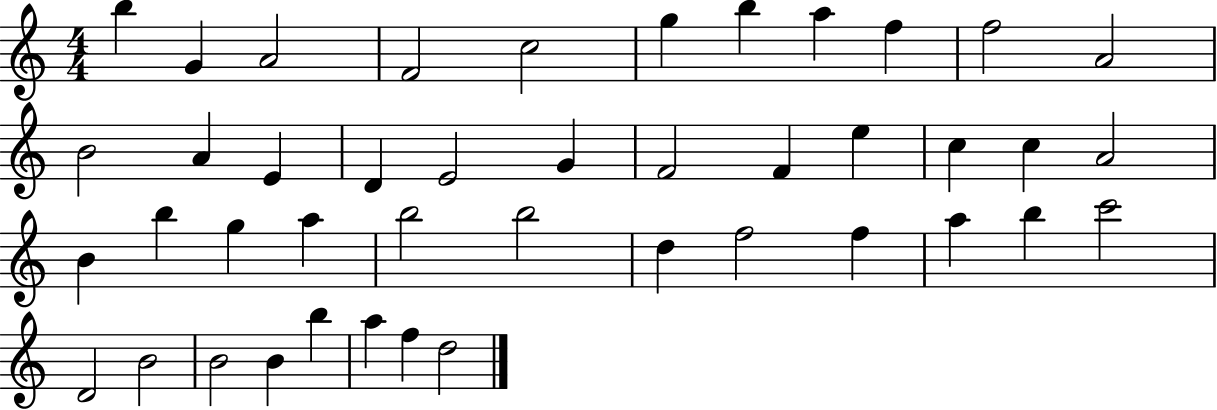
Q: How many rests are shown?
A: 0